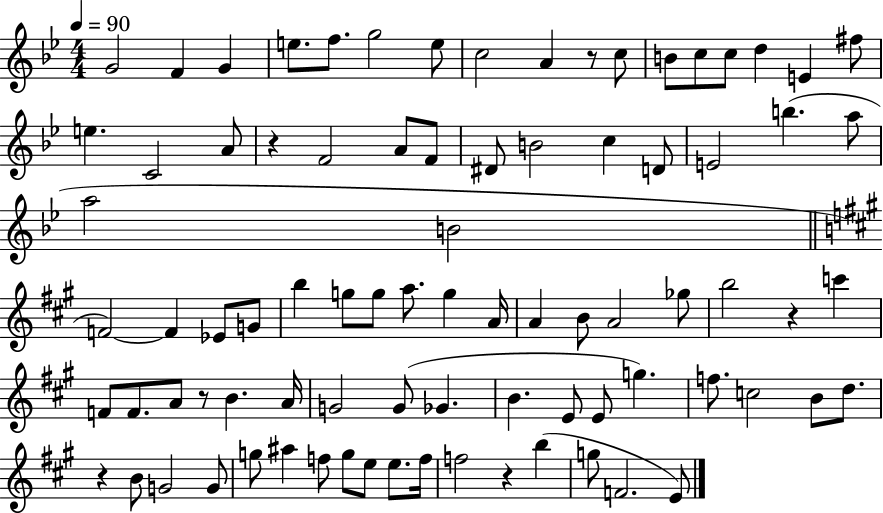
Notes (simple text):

G4/h F4/q G4/q E5/e. F5/e. G5/h E5/e C5/h A4/q R/e C5/e B4/e C5/e C5/e D5/q E4/q F#5/e E5/q. C4/h A4/e R/q F4/h A4/e F4/e D#4/e B4/h C5/q D4/e E4/h B5/q. A5/e A5/h B4/h F4/h F4/q Eb4/e G4/e B5/q G5/e G5/e A5/e. G5/q A4/s A4/q B4/e A4/h Gb5/e B5/h R/q C6/q F4/e F4/e. A4/e R/e B4/q. A4/s G4/h G4/e Gb4/q. B4/q. E4/e E4/e G5/q. F5/e. C5/h B4/e D5/e. R/q B4/e G4/h G4/e G5/e A#5/q F5/e G5/e E5/e E5/e. F5/s F5/h R/q B5/q G5/e F4/h. E4/e